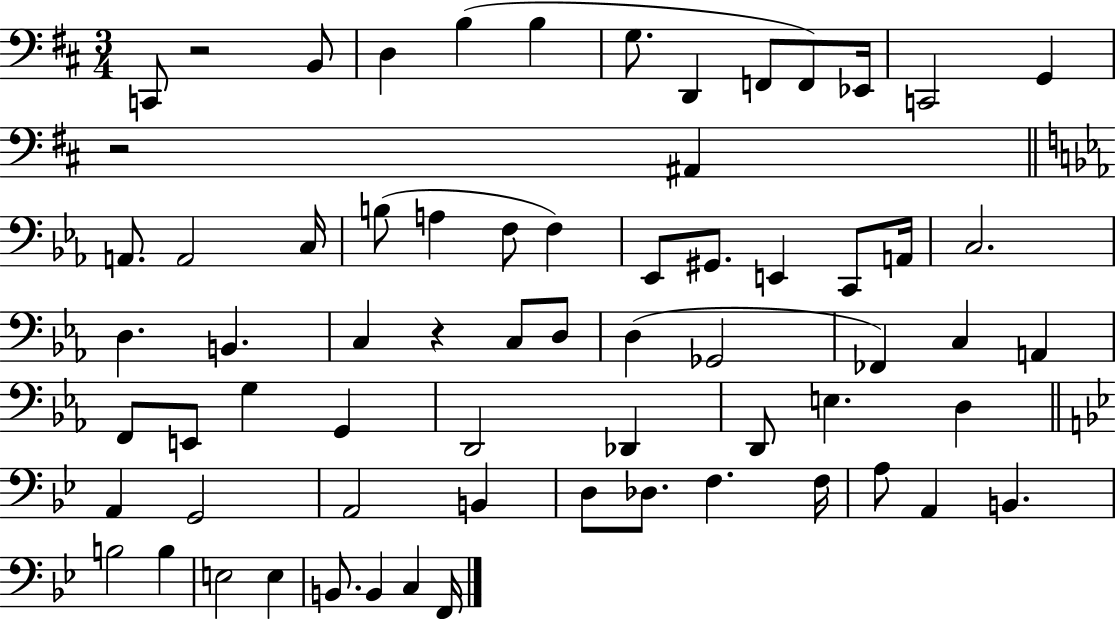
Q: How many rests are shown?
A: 3